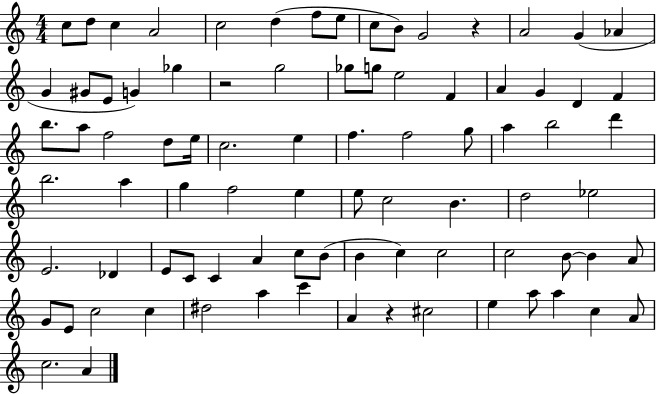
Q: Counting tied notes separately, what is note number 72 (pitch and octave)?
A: A5